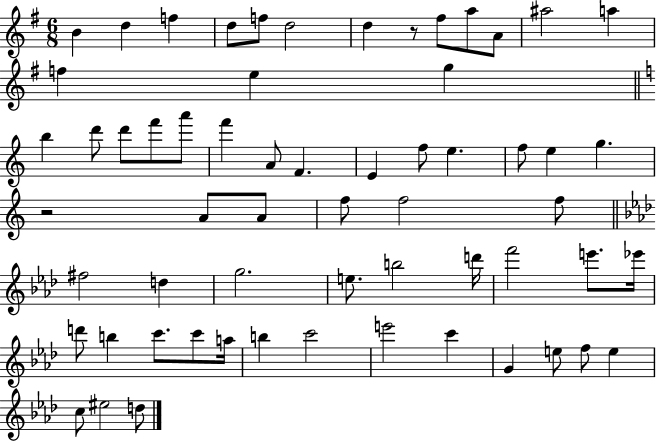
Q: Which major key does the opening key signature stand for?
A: G major